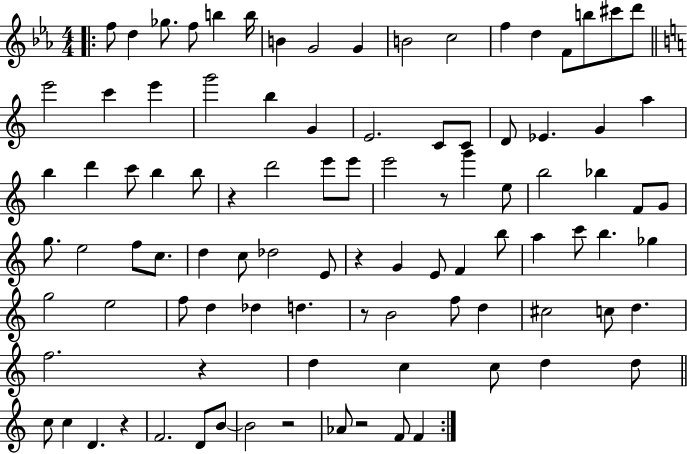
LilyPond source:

{
  \clef treble
  \numericTimeSignature
  \time 4/4
  \key ees \major
  \repeat volta 2 { \bar ".|:" f''8 d''4 ges''8. f''8 b''4 b''16 | b'4 g'2 g'4 | b'2 c''2 | f''4 d''4 f'8 b''8 cis'''8 d'''8 | \break \bar "||" \break \key c \major e'''2 c'''4 e'''4 | g'''2 b''4 g'4 | e'2. c'8 c'8 | d'8 ees'4. g'4 a''4 | \break b''4 d'''4 c'''8 b''4 b''8 | r4 d'''2 e'''8 e'''8 | e'''2 r8 g'''4 e''8 | b''2 bes''4 f'8 g'8 | \break g''8. e''2 f''8 c''8. | d''4 c''8 des''2 e'8 | r4 g'4 e'8 f'4 b''8 | a''4 c'''8 b''4. ges''4 | \break g''2 e''2 | f''8 d''4 des''4 d''4. | r8 b'2 f''8 d''4 | cis''2 c''8 d''4. | \break f''2. r4 | d''4 c''4 c''8 d''4 d''8 | \bar "||" \break \key c \major c''8 c''4 d'4. r4 | f'2. d'8 b'8~ | b'2 r2 | aes'8 r2 f'8 f'4 | \break }
}